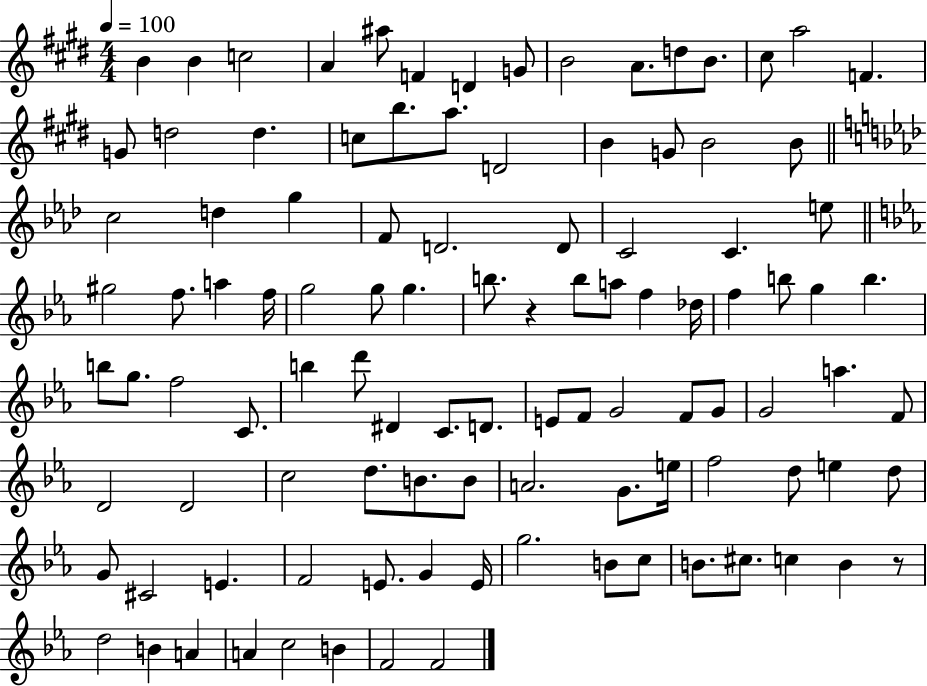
{
  \clef treble
  \numericTimeSignature
  \time 4/4
  \key e \major
  \tempo 4 = 100
  b'4 b'4 c''2 | a'4 ais''8 f'4 d'4 g'8 | b'2 a'8. d''8 b'8. | cis''8 a''2 f'4. | \break g'8 d''2 d''4. | c''8 b''8. a''8. d'2 | b'4 g'8 b'2 b'8 | \bar "||" \break \key aes \major c''2 d''4 g''4 | f'8 d'2. d'8 | c'2 c'4. e''8 | \bar "||" \break \key c \minor gis''2 f''8. a''4 f''16 | g''2 g''8 g''4. | b''8. r4 b''8 a''8 f''4 des''16 | f''4 b''8 g''4 b''4. | \break b''8 g''8. f''2 c'8. | b''4 d'''8 dis'4 c'8. d'8. | e'8 f'8 g'2 f'8 g'8 | g'2 a''4. f'8 | \break d'2 d'2 | c''2 d''8. b'8. b'8 | a'2. g'8. e''16 | f''2 d''8 e''4 d''8 | \break g'8 cis'2 e'4. | f'2 e'8. g'4 e'16 | g''2. b'8 c''8 | b'8. cis''8. c''4 b'4 r8 | \break d''2 b'4 a'4 | a'4 c''2 b'4 | f'2 f'2 | \bar "|."
}